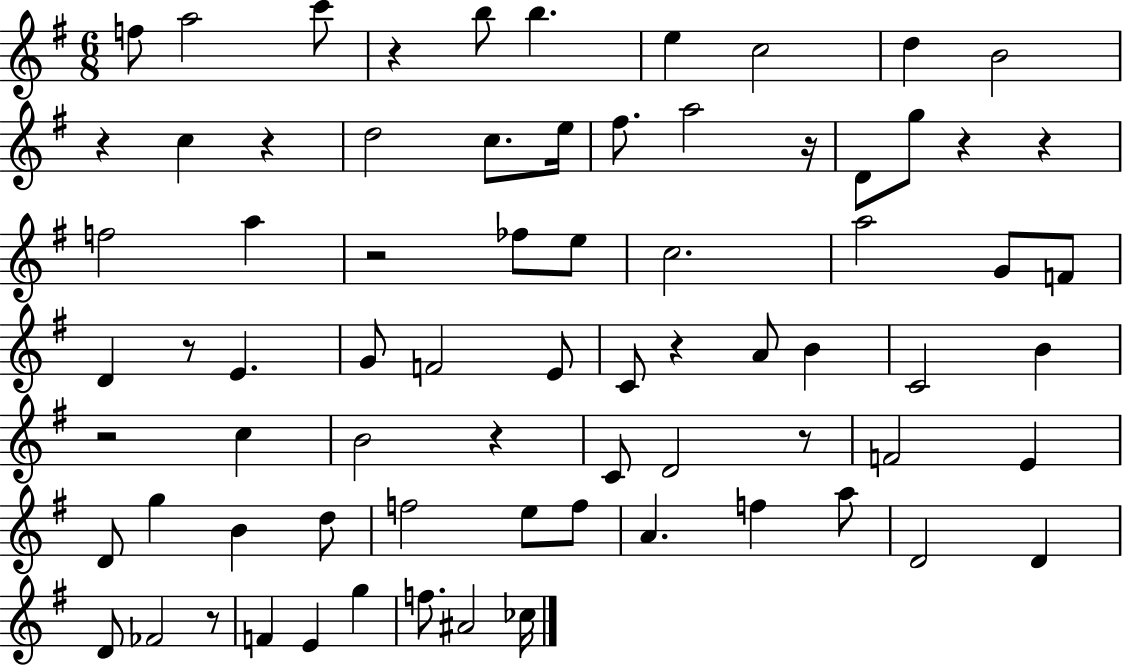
F5/e A5/h C6/e R/q B5/e B5/q. E5/q C5/h D5/q B4/h R/q C5/q R/q D5/h C5/e. E5/s F#5/e. A5/h R/s D4/e G5/e R/q R/q F5/h A5/q R/h Fb5/e E5/e C5/h. A5/h G4/e F4/e D4/q R/e E4/q. G4/e F4/h E4/e C4/e R/q A4/e B4/q C4/h B4/q R/h C5/q B4/h R/q C4/e D4/h R/e F4/h E4/q D4/e G5/q B4/q D5/e F5/h E5/e F5/e A4/q. F5/q A5/e D4/h D4/q D4/e Fb4/h R/e F4/q E4/q G5/q F5/e. A#4/h Cb5/s